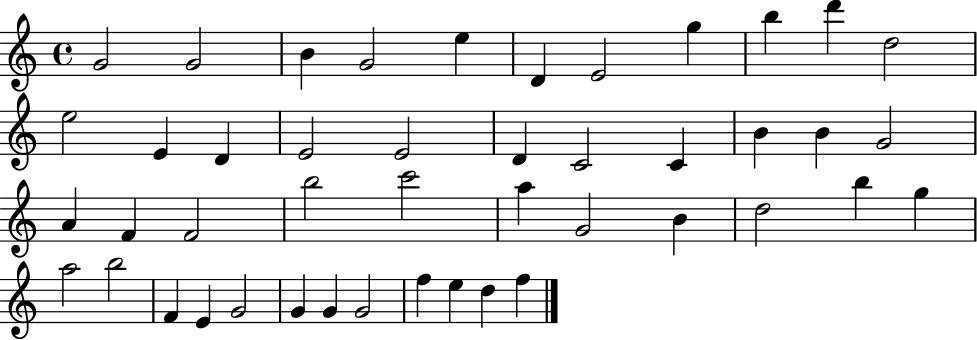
G4/h G4/h B4/q G4/h E5/q D4/q E4/h G5/q B5/q D6/q D5/h E5/h E4/q D4/q E4/h E4/h D4/q C4/h C4/q B4/q B4/q G4/h A4/q F4/q F4/h B5/h C6/h A5/q G4/h B4/q D5/h B5/q G5/q A5/h B5/h F4/q E4/q G4/h G4/q G4/q G4/h F5/q E5/q D5/q F5/q